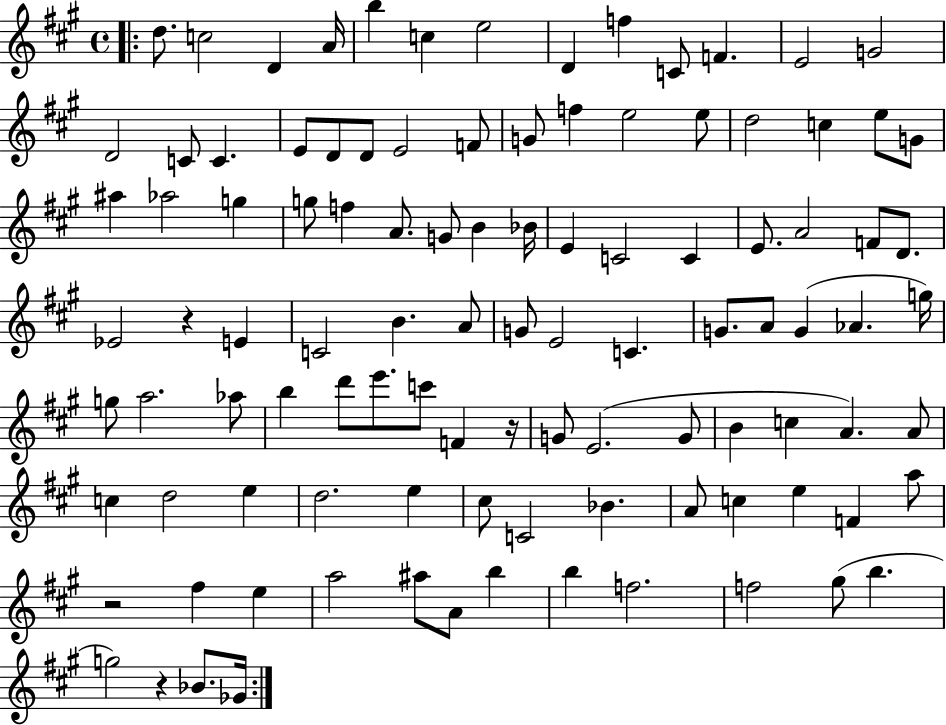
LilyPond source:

{
  \clef treble
  \time 4/4
  \defaultTimeSignature
  \key a \major
  \repeat volta 2 { \bar ".|:" d''8. c''2 d'4 a'16 | b''4 c''4 e''2 | d'4 f''4 c'8 f'4. | e'2 g'2 | \break d'2 c'8 c'4. | e'8 d'8 d'8 e'2 f'8 | g'8 f''4 e''2 e''8 | d''2 c''4 e''8 g'8 | \break ais''4 aes''2 g''4 | g''8 f''4 a'8. g'8 b'4 bes'16 | e'4 c'2 c'4 | e'8. a'2 f'8 d'8. | \break ees'2 r4 e'4 | c'2 b'4. a'8 | g'8 e'2 c'4. | g'8. a'8 g'4( aes'4. g''16) | \break g''8 a''2. aes''8 | b''4 d'''8 e'''8. c'''8 f'4 r16 | g'8 e'2.( g'8 | b'4 c''4 a'4.) a'8 | \break c''4 d''2 e''4 | d''2. e''4 | cis''8 c'2 bes'4. | a'8 c''4 e''4 f'4 a''8 | \break r2 fis''4 e''4 | a''2 ais''8 a'8 b''4 | b''4 f''2. | f''2 gis''8( b''4. | \break g''2) r4 bes'8. ges'16 | }
}